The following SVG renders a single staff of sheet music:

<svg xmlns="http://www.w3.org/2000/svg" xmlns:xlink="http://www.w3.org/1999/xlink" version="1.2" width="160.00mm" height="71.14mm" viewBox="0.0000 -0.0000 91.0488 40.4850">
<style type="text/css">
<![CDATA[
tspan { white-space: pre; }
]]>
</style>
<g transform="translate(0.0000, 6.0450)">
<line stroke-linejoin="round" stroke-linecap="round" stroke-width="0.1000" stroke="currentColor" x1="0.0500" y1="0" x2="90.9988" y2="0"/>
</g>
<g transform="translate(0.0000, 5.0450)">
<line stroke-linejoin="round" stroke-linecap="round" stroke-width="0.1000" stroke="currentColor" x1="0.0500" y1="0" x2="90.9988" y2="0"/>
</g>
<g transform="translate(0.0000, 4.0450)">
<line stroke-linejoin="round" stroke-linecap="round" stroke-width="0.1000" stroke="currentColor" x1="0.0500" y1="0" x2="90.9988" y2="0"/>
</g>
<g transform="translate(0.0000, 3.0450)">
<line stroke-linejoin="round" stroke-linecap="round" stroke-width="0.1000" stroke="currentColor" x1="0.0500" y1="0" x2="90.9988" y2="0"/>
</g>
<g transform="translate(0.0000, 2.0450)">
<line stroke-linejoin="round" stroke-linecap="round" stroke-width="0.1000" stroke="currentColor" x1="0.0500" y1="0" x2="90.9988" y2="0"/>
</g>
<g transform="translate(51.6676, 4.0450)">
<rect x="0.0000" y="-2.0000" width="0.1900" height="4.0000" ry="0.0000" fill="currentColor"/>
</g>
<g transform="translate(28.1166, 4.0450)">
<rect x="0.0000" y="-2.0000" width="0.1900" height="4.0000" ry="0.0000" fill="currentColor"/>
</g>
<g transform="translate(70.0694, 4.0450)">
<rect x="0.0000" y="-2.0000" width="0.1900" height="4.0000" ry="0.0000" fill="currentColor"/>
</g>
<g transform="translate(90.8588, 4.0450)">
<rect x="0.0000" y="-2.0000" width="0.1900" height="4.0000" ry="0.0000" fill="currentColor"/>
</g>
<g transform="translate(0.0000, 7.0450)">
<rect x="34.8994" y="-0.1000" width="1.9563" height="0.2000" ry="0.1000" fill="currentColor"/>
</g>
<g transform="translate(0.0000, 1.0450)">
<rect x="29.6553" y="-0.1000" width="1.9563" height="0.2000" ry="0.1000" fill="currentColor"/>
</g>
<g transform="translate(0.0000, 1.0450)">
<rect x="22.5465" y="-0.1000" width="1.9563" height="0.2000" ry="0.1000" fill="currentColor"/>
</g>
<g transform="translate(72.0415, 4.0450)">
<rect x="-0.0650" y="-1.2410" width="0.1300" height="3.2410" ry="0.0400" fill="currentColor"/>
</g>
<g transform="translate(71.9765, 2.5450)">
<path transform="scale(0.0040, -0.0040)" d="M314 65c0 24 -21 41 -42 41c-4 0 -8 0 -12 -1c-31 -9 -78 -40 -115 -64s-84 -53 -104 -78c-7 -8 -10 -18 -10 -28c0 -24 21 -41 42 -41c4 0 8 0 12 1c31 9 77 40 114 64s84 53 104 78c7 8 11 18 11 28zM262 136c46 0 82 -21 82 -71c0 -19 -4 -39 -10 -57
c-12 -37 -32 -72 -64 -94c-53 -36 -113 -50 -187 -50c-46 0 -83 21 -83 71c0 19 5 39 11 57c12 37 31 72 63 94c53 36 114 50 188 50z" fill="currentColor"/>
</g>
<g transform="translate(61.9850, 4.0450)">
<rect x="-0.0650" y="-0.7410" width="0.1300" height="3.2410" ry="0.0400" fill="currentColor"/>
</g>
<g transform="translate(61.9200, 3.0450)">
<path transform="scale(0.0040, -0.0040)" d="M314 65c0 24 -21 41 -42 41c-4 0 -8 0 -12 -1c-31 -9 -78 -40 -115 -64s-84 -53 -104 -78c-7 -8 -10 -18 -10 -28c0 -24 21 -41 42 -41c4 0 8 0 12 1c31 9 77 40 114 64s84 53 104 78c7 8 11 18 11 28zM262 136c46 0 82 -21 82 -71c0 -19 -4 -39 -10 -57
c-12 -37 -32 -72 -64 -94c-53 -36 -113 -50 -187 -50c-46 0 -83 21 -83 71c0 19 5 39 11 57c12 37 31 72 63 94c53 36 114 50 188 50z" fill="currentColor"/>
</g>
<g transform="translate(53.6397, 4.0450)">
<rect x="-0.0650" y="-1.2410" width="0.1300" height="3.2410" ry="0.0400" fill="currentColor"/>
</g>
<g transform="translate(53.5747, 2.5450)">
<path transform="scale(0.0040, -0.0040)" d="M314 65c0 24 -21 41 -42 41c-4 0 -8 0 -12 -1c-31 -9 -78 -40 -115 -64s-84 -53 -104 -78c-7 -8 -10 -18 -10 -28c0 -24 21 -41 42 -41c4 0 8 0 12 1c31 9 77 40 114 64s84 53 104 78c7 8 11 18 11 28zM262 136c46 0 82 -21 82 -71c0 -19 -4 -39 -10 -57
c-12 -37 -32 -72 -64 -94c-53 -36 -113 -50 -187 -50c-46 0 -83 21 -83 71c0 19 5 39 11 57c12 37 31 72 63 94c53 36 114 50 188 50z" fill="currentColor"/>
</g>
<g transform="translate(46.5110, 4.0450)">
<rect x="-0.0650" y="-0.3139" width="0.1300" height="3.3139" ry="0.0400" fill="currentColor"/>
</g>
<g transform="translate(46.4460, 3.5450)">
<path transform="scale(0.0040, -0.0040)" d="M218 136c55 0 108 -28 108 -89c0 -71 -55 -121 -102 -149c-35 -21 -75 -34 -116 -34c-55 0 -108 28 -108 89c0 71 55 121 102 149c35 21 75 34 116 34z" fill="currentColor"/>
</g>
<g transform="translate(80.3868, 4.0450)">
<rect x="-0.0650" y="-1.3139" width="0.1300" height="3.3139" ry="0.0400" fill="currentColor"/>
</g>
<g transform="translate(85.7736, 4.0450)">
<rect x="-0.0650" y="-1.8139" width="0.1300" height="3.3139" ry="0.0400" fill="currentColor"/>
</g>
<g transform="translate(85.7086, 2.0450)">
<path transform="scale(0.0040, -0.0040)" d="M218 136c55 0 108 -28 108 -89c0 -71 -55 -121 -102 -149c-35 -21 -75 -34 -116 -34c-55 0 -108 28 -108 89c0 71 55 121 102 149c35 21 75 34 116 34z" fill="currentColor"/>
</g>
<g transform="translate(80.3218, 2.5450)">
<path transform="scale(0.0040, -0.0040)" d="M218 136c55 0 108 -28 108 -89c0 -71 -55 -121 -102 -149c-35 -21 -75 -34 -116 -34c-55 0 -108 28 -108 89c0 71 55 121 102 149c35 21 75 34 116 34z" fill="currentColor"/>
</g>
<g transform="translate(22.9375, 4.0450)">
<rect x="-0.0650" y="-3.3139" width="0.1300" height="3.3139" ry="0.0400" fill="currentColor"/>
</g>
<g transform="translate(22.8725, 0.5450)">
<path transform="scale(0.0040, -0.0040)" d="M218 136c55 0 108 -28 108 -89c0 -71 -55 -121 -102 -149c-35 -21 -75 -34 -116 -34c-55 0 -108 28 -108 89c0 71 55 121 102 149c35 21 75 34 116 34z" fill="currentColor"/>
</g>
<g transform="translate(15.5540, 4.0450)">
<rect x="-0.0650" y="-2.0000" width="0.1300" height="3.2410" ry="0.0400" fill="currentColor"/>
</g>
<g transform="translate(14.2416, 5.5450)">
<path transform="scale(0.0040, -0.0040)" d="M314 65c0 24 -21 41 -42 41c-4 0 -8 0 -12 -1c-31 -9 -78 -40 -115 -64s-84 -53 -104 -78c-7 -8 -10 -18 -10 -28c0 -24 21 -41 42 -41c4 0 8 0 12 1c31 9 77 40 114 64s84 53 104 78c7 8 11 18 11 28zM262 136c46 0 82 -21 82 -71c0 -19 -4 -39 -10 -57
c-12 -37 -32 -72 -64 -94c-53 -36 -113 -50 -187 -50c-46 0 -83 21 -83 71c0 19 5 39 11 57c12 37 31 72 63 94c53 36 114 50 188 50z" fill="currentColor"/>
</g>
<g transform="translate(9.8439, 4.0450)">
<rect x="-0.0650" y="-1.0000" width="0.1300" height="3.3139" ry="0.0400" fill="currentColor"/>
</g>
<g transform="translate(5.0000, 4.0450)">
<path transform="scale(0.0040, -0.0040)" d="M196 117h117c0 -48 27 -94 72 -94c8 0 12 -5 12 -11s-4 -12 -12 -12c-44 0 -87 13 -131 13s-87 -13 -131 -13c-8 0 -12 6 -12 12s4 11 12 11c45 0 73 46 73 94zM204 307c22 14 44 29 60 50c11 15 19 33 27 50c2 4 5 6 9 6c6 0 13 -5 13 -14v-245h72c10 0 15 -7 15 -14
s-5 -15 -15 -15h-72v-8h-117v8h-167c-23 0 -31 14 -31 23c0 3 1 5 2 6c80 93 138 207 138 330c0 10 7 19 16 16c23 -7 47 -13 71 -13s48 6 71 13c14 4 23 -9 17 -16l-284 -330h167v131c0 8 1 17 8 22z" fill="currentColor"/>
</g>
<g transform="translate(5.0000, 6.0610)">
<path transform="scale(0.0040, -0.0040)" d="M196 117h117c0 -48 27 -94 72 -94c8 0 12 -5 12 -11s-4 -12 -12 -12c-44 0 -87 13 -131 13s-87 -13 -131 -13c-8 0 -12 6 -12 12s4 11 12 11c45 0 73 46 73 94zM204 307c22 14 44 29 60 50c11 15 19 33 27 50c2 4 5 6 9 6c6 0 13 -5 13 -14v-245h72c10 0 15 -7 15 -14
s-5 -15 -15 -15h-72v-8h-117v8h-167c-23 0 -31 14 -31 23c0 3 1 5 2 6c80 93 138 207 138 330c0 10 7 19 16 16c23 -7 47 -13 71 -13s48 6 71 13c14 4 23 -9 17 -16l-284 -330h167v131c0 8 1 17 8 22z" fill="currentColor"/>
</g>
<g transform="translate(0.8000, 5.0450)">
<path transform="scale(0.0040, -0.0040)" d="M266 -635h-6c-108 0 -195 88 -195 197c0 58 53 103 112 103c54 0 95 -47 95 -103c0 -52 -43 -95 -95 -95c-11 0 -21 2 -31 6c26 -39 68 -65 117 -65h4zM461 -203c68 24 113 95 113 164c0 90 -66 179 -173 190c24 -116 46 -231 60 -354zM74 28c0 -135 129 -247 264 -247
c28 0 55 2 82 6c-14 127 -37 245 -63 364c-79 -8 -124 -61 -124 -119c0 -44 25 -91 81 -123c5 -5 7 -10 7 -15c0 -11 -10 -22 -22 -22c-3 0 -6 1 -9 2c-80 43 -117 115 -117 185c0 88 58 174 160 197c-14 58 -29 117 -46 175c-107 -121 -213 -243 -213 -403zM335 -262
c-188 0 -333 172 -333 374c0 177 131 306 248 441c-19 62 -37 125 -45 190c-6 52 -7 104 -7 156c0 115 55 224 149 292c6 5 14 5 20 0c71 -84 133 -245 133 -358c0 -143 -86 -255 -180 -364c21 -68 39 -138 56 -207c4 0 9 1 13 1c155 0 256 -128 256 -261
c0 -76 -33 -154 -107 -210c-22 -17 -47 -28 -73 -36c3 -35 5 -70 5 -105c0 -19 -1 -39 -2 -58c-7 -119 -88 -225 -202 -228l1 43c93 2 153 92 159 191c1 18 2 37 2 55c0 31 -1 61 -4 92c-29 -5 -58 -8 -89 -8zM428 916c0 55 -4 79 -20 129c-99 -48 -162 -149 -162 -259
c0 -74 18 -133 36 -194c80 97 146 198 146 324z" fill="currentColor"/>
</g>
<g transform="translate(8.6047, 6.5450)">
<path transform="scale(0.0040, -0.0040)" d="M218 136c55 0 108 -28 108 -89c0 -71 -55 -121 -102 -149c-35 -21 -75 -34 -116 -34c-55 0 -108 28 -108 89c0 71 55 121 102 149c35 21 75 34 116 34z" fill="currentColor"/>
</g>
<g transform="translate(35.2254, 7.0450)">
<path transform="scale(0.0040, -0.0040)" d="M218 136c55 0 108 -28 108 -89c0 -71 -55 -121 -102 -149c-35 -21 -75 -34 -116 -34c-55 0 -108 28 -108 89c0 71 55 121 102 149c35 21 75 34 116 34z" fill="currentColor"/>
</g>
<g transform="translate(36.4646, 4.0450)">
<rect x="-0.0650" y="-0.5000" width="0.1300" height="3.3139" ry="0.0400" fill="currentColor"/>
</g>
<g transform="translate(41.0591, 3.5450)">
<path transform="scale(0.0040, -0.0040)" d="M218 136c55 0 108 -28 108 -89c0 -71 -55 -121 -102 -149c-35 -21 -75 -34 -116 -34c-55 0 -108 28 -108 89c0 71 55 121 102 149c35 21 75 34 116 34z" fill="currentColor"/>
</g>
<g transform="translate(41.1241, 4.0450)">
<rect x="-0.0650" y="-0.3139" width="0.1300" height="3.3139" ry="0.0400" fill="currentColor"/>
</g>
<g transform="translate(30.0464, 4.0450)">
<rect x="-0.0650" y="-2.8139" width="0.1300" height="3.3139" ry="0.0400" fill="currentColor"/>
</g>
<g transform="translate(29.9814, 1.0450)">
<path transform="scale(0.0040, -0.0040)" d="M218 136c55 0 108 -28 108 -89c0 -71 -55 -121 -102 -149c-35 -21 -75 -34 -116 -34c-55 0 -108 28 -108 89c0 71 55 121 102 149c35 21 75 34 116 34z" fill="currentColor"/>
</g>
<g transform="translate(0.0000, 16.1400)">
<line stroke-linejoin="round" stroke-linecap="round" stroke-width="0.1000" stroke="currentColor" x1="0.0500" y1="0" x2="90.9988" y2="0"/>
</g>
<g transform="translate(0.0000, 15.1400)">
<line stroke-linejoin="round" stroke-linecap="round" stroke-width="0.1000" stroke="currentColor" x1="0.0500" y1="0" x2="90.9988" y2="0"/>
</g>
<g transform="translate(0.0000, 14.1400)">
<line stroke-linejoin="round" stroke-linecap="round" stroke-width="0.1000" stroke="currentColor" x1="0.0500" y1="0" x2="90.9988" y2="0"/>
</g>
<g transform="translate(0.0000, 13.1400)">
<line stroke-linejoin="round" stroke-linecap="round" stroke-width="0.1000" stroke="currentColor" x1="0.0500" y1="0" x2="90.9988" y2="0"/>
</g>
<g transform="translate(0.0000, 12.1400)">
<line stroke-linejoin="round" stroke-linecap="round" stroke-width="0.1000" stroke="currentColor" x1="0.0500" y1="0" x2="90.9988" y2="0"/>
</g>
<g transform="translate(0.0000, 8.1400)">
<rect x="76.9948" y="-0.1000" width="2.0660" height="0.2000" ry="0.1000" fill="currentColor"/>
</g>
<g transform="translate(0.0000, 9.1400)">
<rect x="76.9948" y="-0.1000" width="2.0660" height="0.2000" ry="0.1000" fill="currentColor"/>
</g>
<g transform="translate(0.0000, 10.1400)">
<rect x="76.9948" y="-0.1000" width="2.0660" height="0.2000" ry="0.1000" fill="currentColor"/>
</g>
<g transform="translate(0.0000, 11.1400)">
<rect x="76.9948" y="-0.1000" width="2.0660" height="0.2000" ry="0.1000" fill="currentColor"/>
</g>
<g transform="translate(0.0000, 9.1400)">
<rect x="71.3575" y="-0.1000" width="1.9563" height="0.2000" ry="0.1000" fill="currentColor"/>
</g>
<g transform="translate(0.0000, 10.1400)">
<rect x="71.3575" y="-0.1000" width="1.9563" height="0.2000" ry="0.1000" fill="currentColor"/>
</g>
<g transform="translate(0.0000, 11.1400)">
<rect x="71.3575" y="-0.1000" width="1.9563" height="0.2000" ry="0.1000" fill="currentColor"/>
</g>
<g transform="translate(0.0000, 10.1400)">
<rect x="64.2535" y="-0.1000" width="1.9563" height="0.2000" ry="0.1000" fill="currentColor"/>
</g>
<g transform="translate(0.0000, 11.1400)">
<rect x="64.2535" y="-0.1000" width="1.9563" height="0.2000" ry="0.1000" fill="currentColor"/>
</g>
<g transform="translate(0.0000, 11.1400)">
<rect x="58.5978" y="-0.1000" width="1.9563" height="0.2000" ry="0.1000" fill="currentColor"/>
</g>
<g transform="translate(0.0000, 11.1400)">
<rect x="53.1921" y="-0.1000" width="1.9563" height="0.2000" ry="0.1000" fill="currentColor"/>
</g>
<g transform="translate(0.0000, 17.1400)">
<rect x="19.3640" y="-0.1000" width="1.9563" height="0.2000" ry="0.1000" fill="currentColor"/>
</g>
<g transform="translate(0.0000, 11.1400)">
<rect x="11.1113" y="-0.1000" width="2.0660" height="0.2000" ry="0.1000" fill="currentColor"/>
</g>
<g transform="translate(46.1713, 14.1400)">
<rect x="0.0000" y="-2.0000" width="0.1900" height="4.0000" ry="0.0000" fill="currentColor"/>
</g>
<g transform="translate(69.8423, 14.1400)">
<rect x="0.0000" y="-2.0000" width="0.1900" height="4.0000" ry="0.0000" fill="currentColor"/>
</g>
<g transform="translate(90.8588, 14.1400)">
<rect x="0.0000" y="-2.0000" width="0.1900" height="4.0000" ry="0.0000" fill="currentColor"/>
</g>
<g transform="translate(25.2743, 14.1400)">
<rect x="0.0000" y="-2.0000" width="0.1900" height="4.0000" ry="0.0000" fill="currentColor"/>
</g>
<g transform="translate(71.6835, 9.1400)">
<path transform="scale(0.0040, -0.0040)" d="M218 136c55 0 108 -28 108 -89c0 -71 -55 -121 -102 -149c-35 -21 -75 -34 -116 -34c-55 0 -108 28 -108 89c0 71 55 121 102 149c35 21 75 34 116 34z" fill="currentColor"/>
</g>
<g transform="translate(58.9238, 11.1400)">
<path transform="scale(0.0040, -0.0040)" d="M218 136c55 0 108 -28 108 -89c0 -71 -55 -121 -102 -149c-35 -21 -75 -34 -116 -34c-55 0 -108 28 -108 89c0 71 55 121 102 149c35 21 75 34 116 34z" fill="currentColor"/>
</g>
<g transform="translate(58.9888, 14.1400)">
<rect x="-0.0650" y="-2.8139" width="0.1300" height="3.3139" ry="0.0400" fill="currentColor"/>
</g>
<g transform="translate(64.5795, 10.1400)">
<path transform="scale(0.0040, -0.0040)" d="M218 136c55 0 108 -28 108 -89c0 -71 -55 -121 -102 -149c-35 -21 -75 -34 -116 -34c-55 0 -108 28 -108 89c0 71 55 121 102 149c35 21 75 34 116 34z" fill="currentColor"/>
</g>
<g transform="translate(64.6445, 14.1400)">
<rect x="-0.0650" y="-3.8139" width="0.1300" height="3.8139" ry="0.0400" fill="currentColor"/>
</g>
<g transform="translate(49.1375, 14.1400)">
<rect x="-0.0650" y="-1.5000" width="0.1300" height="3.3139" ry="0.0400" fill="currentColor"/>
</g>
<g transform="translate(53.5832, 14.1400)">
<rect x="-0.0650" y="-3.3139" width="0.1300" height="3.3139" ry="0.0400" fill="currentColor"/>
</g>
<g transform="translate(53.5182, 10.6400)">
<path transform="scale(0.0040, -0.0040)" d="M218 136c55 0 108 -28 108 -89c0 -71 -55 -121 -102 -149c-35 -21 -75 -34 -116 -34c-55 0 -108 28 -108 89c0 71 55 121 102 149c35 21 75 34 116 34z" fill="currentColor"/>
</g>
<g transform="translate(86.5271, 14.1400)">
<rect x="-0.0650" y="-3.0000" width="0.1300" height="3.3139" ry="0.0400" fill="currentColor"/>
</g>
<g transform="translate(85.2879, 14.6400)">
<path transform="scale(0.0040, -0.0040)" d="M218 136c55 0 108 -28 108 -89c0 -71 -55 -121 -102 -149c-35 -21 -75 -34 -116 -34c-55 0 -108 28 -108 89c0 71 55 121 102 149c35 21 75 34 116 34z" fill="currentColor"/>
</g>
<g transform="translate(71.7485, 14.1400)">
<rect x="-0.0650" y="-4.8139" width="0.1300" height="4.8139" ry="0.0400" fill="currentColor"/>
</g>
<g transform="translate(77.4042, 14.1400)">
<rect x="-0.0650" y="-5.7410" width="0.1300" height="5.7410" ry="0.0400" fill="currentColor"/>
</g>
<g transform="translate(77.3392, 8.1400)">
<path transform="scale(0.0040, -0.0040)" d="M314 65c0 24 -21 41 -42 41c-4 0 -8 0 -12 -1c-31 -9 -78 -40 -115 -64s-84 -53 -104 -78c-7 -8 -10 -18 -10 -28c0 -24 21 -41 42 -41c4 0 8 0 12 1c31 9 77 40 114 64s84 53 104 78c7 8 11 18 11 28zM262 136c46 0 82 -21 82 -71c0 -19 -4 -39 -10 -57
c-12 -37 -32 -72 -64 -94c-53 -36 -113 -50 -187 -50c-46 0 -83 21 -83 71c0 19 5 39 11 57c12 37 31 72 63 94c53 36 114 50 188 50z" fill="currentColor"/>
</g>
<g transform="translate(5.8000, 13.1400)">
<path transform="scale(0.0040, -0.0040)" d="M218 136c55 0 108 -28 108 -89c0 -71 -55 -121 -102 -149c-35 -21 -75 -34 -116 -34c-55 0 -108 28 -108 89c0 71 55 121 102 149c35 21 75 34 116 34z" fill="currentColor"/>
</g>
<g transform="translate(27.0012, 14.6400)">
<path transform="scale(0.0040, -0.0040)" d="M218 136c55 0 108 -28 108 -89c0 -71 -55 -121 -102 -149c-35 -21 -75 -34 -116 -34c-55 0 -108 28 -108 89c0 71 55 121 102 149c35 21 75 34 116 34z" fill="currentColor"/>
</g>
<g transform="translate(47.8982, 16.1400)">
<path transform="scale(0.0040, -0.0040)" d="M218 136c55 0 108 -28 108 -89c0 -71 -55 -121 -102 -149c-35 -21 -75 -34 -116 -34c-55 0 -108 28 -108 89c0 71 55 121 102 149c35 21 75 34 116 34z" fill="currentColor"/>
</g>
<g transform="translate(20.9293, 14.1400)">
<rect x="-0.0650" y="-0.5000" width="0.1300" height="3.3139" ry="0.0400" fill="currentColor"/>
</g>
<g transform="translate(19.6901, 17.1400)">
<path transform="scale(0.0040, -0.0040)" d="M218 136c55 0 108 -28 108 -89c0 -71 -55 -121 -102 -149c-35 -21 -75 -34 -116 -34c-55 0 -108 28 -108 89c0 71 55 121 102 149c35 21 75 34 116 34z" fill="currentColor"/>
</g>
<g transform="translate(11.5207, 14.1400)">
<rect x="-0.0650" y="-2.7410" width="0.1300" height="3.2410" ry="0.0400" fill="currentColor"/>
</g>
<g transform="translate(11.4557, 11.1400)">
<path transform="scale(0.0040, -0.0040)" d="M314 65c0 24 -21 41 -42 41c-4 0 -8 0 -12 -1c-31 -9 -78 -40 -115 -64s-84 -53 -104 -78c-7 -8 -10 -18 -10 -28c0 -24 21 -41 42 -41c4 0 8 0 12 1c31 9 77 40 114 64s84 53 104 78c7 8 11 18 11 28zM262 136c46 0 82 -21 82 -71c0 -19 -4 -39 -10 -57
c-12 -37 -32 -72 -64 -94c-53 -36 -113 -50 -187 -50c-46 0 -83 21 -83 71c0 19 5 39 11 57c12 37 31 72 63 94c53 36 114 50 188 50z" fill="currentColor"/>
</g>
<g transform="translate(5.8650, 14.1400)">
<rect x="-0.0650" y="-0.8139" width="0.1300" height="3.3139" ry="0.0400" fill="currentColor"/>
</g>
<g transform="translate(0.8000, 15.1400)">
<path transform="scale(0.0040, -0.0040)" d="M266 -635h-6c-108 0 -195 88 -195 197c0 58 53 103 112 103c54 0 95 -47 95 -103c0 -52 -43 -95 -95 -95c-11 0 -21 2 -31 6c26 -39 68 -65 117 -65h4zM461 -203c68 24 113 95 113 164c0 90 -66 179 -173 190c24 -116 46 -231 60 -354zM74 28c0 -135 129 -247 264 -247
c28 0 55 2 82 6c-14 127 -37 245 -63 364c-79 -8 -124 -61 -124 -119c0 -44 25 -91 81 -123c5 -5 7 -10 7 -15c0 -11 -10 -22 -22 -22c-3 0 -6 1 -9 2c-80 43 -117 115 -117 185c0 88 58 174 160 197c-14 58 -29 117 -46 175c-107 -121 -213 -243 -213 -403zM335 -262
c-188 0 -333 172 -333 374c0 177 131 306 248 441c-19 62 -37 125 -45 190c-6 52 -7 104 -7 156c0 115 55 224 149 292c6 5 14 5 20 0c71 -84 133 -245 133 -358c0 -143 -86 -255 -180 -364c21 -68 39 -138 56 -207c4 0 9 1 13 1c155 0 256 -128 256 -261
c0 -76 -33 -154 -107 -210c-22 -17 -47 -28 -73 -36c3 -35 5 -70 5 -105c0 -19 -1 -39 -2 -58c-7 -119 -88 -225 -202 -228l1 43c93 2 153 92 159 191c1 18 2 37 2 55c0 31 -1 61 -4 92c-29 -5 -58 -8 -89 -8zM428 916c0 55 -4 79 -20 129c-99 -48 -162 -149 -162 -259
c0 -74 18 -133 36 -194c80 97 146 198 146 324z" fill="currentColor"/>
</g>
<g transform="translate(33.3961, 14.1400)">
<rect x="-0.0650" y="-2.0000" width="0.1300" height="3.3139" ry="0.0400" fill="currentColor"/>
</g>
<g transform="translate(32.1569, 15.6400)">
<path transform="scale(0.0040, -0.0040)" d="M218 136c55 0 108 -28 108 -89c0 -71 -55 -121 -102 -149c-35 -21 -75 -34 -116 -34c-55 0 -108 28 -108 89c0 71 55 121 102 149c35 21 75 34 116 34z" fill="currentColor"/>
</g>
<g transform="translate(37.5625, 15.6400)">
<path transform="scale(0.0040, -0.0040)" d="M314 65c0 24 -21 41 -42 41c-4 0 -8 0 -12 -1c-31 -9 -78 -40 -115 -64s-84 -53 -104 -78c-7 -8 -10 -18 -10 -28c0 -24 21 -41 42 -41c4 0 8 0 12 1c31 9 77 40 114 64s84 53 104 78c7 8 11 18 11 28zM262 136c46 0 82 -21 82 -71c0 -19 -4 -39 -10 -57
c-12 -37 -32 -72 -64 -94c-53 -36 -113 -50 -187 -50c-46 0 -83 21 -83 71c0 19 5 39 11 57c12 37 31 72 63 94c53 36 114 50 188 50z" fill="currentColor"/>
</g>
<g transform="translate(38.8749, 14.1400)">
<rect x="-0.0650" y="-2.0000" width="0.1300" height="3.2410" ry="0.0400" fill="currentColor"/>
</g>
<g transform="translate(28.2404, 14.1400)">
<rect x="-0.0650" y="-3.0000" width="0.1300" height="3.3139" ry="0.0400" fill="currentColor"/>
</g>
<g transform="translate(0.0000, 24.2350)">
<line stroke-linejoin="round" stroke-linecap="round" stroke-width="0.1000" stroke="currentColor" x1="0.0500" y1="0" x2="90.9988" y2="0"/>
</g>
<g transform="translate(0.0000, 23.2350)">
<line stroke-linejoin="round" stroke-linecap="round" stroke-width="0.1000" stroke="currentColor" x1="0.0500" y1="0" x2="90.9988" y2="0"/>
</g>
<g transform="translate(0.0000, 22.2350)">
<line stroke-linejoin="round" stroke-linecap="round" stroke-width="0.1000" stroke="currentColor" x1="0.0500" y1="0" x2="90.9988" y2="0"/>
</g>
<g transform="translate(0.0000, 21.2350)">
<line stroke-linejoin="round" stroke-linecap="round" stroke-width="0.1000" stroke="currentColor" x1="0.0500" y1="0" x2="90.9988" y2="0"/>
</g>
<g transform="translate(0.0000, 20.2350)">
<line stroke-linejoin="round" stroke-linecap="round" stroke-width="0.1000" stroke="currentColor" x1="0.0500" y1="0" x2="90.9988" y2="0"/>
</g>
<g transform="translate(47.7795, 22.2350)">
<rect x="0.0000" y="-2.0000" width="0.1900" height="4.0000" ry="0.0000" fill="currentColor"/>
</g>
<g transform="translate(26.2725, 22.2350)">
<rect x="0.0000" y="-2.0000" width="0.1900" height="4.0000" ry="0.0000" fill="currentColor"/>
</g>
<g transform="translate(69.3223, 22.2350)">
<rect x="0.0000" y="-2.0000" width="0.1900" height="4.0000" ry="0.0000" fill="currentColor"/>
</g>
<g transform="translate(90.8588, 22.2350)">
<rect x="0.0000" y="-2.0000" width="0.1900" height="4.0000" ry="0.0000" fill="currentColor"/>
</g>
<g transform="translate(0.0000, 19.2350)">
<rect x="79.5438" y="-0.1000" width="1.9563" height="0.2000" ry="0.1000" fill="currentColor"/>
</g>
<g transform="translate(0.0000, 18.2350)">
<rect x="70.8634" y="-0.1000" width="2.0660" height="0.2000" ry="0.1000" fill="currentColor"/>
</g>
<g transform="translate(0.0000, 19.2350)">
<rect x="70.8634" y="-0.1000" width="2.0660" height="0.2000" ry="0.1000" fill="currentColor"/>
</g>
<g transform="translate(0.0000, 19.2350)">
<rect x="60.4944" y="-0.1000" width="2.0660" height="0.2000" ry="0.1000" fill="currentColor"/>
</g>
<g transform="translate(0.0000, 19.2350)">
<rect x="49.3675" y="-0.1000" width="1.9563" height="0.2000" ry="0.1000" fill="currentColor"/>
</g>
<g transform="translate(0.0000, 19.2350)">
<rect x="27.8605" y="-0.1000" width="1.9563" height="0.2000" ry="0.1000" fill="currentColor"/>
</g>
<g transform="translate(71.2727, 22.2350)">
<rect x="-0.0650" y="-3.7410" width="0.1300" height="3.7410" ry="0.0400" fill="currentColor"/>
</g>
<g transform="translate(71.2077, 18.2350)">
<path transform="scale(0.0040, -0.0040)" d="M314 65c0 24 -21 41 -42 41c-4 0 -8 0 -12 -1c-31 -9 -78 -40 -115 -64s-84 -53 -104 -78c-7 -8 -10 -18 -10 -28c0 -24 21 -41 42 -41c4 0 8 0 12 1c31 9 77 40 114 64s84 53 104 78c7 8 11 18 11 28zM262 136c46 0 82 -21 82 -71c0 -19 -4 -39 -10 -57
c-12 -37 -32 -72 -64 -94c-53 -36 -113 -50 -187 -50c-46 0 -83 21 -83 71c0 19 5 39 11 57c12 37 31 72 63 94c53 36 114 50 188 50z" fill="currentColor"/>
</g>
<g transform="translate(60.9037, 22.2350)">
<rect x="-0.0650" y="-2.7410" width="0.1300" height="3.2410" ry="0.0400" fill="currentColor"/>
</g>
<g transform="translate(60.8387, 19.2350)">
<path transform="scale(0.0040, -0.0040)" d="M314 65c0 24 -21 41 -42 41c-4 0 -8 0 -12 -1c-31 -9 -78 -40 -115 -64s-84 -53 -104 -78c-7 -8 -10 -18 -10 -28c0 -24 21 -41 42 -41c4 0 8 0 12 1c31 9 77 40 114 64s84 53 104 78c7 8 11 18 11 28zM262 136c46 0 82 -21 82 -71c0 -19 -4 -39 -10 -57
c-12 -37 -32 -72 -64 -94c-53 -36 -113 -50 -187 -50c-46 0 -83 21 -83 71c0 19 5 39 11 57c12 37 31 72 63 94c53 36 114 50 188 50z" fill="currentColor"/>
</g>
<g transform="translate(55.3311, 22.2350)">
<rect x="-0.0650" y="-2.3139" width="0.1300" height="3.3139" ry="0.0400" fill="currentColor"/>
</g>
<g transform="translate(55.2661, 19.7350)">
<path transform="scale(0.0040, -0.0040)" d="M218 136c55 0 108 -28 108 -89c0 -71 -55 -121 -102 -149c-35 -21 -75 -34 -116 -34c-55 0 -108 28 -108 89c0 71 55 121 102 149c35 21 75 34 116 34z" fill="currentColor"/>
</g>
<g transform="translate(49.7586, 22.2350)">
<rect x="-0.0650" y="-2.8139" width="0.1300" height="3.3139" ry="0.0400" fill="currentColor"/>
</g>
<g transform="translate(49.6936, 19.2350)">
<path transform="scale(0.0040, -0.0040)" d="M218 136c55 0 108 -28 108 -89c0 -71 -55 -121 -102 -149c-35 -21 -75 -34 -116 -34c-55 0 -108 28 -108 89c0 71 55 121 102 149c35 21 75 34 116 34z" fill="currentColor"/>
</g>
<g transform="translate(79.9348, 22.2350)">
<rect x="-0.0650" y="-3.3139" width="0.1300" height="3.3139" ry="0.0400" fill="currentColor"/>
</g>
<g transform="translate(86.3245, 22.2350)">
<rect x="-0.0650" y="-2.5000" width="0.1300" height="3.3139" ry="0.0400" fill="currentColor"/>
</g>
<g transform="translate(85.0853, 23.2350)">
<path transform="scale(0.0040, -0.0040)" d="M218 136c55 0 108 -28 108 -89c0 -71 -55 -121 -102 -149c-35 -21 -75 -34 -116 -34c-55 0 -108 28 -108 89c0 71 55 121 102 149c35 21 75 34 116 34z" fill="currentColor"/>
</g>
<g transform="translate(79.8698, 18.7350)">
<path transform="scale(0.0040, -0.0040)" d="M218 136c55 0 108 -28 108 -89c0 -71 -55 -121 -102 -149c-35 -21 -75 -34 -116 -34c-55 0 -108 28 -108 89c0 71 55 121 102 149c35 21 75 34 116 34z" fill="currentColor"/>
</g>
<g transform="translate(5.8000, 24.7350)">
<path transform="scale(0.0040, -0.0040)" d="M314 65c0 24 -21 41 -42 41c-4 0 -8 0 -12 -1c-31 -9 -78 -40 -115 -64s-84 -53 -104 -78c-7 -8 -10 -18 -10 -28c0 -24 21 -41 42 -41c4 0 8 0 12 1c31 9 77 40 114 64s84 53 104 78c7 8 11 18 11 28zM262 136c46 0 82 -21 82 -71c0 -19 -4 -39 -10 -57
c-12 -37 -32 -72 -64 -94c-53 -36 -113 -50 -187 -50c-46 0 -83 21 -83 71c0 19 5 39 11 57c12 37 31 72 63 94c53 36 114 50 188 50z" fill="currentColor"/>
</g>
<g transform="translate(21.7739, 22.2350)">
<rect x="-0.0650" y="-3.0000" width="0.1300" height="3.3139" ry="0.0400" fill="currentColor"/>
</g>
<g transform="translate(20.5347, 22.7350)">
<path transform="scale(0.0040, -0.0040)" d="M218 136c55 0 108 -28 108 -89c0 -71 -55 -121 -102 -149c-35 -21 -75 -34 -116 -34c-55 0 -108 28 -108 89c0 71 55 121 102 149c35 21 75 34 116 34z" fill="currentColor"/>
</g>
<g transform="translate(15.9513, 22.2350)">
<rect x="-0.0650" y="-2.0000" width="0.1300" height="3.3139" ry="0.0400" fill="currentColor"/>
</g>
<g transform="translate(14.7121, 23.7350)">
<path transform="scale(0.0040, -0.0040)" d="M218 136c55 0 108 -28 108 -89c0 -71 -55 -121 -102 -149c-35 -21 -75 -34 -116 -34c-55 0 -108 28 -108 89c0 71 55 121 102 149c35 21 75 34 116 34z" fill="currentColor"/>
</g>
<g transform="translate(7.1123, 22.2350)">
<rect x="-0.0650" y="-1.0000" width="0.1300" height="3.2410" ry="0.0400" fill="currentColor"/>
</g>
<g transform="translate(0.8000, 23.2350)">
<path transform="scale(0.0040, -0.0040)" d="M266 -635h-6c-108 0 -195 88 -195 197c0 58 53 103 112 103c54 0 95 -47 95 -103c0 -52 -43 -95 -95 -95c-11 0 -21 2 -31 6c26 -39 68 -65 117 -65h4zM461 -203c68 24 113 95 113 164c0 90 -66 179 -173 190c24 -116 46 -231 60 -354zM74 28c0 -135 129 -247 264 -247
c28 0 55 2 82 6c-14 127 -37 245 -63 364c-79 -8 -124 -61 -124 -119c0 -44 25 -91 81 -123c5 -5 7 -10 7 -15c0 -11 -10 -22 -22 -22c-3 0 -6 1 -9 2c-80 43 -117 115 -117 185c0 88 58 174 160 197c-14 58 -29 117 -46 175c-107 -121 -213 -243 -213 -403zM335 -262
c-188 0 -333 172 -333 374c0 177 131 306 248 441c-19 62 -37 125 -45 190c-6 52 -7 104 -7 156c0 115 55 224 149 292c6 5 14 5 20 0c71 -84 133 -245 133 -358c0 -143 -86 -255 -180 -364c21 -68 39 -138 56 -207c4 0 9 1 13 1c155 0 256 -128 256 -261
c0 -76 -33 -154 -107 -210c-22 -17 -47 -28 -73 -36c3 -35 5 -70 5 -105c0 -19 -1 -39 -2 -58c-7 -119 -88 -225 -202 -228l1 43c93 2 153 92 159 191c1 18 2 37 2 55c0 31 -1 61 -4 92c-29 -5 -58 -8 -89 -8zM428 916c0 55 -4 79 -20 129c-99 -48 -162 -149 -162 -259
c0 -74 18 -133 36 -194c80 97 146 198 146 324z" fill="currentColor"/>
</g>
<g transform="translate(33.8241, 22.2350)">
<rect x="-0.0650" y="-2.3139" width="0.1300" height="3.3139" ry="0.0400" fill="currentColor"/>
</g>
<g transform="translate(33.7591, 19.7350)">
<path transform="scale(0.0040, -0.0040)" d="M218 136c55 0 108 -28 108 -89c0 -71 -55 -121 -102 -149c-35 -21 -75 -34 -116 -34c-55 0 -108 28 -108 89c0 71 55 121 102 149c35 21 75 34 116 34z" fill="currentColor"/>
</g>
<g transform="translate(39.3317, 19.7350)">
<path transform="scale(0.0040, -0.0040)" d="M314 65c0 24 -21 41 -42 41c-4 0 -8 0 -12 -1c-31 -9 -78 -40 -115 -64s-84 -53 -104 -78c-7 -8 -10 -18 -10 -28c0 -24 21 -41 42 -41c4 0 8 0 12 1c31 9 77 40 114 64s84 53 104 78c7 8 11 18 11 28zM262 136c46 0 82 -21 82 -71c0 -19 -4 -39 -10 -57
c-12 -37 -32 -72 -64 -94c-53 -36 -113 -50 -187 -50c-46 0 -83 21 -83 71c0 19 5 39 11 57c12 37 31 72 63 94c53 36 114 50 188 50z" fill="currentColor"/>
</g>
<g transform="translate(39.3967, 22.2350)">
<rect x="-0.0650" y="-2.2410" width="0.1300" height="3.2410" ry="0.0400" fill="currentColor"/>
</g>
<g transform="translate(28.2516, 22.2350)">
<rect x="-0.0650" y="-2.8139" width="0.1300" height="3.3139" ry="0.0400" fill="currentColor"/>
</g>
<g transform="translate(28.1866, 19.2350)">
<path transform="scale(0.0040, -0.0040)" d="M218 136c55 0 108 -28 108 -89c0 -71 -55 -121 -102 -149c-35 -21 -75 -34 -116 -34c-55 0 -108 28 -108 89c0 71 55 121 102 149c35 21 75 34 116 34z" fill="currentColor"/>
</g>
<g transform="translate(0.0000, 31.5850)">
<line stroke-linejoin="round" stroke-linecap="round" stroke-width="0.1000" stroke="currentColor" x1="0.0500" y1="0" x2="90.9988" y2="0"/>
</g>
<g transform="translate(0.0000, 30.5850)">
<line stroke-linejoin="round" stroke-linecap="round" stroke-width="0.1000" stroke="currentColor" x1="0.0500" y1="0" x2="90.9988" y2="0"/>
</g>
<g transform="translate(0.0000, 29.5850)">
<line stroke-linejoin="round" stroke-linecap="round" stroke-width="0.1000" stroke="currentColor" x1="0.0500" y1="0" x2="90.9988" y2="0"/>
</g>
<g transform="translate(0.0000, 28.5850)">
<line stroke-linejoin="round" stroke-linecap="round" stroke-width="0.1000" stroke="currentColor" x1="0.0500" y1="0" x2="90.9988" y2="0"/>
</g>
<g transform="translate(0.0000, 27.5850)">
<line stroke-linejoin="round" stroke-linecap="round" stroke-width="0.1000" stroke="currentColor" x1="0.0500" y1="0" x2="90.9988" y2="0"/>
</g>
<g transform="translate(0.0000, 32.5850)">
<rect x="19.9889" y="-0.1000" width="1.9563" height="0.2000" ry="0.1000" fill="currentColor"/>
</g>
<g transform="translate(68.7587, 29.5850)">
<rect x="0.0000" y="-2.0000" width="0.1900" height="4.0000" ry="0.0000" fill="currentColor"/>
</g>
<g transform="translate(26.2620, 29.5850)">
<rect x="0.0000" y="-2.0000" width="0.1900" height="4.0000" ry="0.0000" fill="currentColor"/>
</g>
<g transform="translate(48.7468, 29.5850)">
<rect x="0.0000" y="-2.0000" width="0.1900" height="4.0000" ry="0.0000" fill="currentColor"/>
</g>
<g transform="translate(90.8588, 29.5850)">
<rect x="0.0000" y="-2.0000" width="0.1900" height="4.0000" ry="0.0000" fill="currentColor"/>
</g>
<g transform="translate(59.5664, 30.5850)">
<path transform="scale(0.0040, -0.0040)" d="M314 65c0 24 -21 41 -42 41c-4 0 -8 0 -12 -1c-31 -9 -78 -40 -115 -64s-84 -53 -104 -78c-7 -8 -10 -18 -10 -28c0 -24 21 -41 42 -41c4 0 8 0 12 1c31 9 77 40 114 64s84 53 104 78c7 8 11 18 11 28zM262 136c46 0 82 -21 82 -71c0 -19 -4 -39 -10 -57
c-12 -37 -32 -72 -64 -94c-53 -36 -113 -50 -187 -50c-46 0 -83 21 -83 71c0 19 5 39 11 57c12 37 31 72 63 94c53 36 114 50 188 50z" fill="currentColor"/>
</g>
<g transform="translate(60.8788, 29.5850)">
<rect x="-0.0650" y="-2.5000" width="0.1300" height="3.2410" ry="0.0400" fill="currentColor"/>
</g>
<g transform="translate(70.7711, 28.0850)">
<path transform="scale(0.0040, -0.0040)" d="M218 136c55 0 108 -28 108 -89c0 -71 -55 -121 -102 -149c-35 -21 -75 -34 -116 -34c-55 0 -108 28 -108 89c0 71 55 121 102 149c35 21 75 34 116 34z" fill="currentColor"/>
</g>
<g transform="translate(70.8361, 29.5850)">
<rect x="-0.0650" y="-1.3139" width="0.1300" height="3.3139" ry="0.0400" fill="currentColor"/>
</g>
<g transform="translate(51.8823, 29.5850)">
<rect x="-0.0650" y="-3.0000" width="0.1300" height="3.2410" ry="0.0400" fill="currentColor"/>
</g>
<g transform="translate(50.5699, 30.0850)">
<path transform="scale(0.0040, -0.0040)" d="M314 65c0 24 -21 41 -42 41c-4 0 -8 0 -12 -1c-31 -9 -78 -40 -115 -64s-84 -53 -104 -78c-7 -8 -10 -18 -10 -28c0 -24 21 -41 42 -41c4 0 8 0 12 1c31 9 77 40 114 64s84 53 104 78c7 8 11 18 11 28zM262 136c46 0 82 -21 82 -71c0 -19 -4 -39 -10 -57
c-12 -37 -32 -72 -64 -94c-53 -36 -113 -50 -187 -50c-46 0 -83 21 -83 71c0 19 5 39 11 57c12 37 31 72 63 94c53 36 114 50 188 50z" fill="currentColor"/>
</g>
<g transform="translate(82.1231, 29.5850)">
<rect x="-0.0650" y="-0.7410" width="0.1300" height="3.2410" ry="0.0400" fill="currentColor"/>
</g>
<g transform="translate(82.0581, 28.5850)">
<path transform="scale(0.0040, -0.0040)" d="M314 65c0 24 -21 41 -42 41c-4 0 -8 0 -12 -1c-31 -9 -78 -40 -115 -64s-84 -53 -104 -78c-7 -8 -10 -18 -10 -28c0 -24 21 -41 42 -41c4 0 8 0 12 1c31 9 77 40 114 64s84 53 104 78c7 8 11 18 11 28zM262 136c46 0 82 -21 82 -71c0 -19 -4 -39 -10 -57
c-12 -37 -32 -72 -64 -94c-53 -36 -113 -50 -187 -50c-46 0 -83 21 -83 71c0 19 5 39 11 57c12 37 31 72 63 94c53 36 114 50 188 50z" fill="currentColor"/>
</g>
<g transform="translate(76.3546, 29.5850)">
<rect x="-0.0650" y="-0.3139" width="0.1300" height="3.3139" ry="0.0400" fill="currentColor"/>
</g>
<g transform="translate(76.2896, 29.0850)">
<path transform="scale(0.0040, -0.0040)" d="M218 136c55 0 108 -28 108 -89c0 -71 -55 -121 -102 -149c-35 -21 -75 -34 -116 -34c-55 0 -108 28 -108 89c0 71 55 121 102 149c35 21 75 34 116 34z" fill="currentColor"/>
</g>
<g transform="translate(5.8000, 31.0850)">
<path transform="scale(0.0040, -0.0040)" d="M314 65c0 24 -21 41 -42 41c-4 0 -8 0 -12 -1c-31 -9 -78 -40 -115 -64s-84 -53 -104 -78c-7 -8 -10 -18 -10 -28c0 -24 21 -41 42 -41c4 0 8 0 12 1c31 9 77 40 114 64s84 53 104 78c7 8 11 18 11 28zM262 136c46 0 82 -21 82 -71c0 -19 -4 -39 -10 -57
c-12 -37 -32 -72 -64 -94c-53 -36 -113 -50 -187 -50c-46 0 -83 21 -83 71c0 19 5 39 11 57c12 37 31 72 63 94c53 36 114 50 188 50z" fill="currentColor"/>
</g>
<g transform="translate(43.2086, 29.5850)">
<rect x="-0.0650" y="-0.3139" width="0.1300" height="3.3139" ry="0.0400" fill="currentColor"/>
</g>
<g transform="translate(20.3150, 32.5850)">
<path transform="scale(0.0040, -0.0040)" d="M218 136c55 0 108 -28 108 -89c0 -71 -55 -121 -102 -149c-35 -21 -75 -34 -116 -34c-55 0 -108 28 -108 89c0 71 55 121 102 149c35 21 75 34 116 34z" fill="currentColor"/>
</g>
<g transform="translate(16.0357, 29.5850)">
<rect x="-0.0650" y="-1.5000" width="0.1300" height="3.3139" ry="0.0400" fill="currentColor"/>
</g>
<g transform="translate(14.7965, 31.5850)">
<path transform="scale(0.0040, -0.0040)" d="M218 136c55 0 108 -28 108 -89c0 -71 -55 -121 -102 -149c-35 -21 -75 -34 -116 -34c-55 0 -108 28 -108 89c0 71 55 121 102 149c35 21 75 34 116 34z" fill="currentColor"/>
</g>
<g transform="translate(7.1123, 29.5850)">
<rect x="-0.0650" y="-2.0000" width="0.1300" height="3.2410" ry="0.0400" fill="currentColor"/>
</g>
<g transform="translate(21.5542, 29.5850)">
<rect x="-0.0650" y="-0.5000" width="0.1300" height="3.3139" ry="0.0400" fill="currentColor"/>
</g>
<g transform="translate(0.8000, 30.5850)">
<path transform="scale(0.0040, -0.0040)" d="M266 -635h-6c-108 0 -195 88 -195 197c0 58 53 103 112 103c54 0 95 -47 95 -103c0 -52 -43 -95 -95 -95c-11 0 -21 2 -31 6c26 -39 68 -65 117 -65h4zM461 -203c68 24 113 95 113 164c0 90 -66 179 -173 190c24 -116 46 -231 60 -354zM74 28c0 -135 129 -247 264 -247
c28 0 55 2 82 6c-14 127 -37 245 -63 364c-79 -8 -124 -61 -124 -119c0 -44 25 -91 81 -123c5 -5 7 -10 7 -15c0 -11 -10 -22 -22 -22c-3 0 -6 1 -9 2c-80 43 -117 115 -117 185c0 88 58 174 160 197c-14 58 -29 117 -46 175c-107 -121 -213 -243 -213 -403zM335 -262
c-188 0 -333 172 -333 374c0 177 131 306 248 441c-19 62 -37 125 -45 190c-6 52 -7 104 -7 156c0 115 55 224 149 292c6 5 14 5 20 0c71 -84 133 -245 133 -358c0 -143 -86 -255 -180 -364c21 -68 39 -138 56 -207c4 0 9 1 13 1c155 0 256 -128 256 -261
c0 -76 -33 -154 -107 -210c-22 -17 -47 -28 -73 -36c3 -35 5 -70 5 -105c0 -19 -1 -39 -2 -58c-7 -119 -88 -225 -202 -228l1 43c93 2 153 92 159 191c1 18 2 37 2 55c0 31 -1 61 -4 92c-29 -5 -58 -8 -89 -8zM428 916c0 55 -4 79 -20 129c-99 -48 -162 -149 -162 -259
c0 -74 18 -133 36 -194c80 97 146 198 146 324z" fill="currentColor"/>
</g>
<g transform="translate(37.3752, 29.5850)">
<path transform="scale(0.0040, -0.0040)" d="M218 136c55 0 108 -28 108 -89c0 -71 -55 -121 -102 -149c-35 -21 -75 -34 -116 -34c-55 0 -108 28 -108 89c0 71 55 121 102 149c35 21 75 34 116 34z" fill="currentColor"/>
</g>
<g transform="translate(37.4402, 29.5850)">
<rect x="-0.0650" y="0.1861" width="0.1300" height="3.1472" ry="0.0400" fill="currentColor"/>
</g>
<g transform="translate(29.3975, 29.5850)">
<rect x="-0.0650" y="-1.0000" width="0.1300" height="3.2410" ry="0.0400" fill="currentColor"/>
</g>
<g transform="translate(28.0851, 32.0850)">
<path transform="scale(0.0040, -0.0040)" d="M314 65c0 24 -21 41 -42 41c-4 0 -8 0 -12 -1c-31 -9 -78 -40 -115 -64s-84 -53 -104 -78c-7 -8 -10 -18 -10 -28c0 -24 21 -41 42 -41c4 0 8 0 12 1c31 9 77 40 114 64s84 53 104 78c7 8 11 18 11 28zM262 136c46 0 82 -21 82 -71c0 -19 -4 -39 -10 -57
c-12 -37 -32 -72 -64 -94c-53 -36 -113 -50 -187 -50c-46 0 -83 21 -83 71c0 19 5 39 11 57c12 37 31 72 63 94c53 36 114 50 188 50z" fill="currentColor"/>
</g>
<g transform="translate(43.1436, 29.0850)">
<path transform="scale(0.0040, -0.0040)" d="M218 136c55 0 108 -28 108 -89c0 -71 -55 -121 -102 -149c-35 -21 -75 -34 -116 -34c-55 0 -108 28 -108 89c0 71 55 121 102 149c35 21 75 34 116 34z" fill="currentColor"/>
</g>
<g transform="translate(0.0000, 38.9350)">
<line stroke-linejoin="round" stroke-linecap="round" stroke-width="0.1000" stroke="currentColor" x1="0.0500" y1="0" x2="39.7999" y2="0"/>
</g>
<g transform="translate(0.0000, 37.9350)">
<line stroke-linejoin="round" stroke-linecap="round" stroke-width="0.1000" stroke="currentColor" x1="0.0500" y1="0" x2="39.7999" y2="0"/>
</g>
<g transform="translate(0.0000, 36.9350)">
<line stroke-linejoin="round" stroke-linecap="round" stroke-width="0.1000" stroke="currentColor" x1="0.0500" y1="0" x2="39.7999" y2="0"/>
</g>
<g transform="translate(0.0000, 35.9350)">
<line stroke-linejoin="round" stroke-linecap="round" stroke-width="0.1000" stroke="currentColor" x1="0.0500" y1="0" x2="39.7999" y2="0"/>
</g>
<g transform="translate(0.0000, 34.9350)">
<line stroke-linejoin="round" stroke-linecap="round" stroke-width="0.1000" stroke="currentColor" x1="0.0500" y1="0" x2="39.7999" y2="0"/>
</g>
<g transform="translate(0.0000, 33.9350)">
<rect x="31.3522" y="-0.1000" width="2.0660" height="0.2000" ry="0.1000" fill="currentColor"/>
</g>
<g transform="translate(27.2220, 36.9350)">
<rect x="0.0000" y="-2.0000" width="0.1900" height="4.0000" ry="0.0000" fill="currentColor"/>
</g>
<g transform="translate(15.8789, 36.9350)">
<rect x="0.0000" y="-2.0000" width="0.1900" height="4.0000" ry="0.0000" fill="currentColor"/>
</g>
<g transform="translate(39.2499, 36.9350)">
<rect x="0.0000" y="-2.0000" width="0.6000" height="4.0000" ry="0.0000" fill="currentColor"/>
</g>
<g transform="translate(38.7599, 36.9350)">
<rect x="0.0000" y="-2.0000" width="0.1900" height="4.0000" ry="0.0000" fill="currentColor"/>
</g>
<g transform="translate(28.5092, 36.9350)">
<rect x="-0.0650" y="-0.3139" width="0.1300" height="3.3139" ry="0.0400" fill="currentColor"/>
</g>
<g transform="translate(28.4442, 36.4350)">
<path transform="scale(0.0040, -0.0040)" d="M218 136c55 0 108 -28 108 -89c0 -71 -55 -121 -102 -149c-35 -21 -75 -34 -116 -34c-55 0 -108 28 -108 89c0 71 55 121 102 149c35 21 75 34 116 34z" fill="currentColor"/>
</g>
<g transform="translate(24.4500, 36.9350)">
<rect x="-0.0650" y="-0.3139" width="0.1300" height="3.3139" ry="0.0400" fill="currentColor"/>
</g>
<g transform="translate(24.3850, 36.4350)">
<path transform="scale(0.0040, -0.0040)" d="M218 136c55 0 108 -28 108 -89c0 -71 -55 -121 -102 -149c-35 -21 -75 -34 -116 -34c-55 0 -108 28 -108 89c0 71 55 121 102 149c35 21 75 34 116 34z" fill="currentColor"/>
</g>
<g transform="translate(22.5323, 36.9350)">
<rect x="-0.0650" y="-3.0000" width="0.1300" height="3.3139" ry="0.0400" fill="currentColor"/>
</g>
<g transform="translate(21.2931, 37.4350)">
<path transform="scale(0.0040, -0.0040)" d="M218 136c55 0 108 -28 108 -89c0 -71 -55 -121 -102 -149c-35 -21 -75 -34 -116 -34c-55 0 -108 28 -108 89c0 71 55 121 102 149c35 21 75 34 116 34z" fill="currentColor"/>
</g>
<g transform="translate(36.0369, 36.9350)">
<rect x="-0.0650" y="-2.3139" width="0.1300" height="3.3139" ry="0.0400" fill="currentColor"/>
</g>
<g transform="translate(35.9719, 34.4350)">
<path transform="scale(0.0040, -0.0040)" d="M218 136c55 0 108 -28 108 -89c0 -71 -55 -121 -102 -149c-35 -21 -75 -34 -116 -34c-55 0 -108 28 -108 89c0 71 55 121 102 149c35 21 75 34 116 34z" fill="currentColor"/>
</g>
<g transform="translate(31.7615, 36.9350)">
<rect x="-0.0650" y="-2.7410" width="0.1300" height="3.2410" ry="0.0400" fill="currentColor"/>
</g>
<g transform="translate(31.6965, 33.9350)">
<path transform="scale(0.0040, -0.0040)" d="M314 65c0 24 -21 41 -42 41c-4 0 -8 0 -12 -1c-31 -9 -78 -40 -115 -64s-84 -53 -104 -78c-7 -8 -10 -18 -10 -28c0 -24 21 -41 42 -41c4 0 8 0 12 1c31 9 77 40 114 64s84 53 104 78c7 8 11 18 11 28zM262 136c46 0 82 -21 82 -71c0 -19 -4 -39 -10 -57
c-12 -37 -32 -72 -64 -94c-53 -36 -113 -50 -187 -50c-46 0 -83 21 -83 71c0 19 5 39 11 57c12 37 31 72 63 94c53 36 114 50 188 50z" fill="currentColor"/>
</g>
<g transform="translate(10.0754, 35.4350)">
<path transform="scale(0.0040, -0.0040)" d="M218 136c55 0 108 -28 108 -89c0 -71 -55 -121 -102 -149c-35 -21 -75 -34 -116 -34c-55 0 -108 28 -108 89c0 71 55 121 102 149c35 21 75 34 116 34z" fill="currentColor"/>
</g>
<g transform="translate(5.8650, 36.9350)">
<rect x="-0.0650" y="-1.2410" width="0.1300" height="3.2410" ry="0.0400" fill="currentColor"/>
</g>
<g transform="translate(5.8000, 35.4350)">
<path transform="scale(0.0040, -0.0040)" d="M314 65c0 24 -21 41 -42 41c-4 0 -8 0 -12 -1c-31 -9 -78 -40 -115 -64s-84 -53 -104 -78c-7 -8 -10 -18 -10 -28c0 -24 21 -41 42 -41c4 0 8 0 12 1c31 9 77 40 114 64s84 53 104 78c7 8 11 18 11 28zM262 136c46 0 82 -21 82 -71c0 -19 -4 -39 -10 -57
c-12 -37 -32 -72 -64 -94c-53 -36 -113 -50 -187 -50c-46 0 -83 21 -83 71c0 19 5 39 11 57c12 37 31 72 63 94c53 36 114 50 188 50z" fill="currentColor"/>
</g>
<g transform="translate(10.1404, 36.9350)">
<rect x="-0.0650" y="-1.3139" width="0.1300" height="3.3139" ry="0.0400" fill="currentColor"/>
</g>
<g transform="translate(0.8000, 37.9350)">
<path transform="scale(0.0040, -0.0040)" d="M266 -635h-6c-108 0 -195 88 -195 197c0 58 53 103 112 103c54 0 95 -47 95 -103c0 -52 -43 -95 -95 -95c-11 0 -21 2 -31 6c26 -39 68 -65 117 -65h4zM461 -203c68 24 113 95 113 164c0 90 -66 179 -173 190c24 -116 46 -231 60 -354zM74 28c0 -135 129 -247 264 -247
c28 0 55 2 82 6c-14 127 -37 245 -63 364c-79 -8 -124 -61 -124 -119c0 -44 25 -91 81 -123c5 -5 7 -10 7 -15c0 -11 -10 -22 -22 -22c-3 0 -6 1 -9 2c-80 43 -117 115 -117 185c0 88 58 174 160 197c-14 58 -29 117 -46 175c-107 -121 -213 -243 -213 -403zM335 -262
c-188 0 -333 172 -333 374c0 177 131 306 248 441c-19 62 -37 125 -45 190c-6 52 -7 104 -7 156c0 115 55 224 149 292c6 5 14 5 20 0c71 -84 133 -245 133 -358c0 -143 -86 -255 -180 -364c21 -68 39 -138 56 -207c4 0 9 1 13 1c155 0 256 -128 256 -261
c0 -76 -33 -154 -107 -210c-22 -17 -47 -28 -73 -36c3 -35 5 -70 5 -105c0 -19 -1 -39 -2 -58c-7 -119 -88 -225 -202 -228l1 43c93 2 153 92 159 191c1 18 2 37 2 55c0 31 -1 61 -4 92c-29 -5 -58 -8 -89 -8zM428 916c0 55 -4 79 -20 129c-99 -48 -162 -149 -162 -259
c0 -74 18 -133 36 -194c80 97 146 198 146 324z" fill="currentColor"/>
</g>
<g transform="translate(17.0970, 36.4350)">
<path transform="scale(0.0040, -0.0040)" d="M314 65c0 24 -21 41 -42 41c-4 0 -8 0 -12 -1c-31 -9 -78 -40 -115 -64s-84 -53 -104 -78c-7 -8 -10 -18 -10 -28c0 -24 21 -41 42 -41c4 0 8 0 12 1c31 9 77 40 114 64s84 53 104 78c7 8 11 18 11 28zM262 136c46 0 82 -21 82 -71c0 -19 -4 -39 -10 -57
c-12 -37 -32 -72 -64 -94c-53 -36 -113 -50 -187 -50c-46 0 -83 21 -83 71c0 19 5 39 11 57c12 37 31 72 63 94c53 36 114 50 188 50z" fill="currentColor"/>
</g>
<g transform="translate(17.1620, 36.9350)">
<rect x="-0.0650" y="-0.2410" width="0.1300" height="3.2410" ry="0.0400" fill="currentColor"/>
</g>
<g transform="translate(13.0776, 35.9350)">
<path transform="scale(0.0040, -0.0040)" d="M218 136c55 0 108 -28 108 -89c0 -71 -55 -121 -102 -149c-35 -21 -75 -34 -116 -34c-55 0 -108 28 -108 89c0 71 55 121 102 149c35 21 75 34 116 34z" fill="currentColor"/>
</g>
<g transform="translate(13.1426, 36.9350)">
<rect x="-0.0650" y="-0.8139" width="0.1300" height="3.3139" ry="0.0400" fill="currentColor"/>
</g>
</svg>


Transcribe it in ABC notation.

X:1
T:
M:4/4
L:1/8
K:C
D2 F4 b2 | a2 C2 c2 c2 | e4 d4 | e4 e2 f2 |
d2 a4 C2 | A2 F2 F4 | E2 b2 a2 c'2 | e'2 g'4 A2 |
D4 F2 A2 | a2 g2 g4 | a2 g2 a4 | c'4 b2 G2 |
F4 E2 C2 | D4 B2 c2 | A4 G4 | e2 c2 d4 |
e4 e2 d2 | c4 A2 c2 | c2 a4 g2 |]